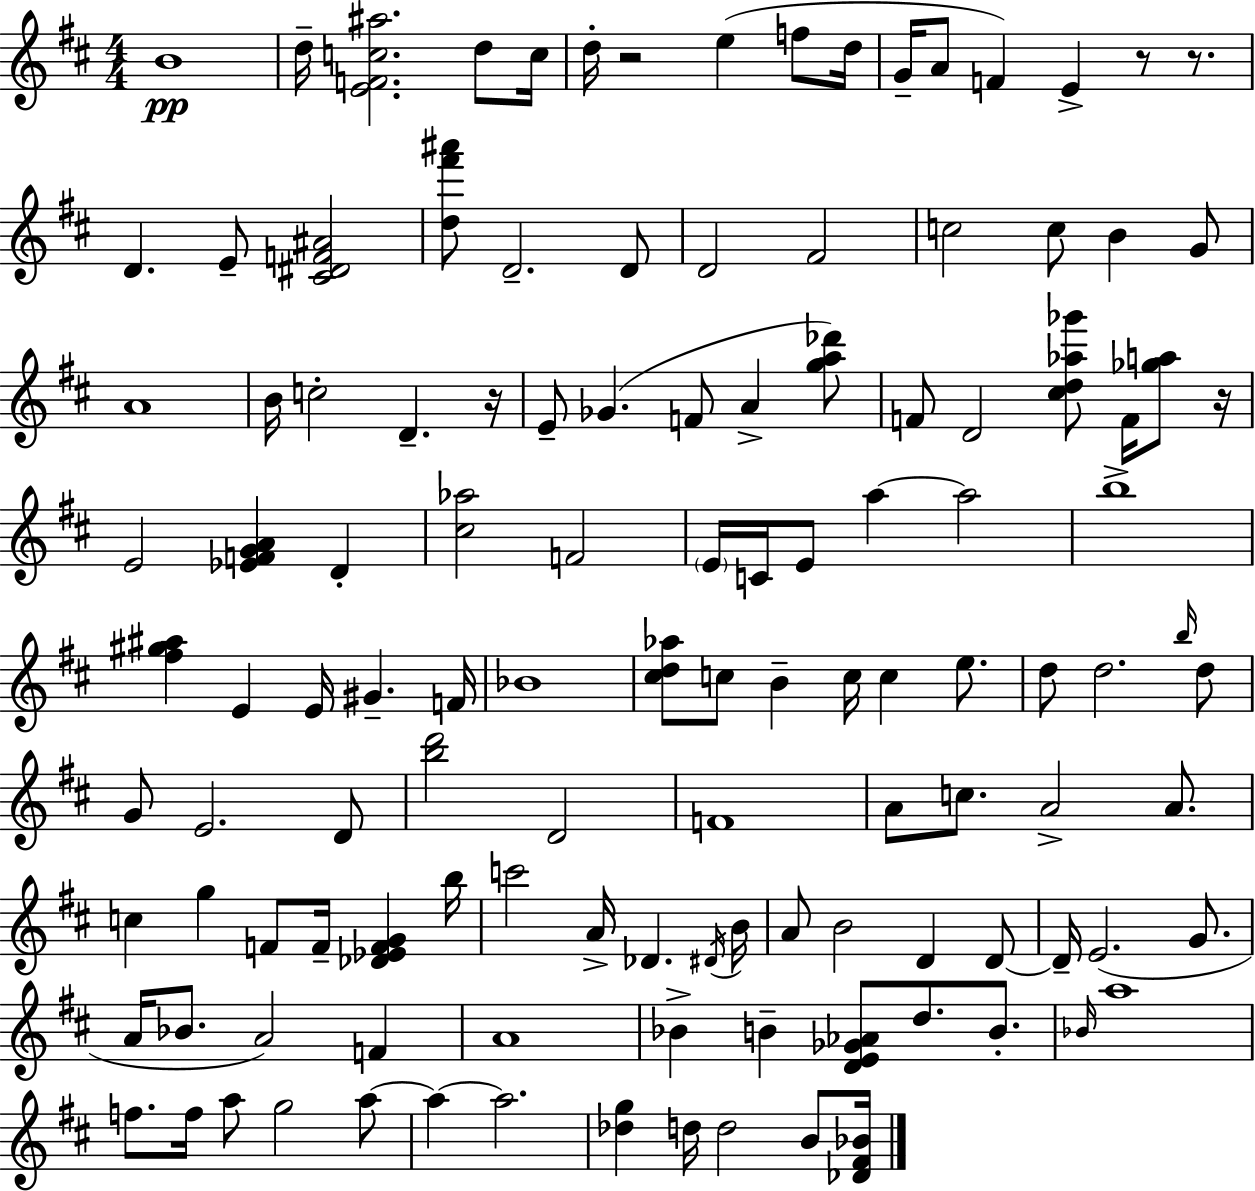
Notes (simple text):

B4/w D5/s [E4,F4,C5,A#5]/h. D5/e C5/s D5/s R/h E5/q F5/e D5/s G4/s A4/e F4/q E4/q R/e R/e. D4/q. E4/e [C#4,D#4,F4,A#4]/h [D5,F#6,A#6]/e D4/h. D4/e D4/h F#4/h C5/h C5/e B4/q G4/e A4/w B4/s C5/h D4/q. R/s E4/e Gb4/q. F4/e A4/q [G5,A5,Db6]/e F4/e D4/h [C#5,D5,Ab5,Gb6]/e F4/s [Gb5,A5]/e R/s E4/h [Eb4,F4,G4,A4]/q D4/q [C#5,Ab5]/h F4/h E4/s C4/s E4/e A5/q A5/h B5/w [F#5,G#5,A#5]/q E4/q E4/s G#4/q. F4/s Bb4/w [C#5,D5,Ab5]/e C5/e B4/q C5/s C5/q E5/e. D5/e D5/h. {B5/s} D5/e G4/e E4/h. D4/e [B5,D6]/h D4/h F4/w A4/e C5/e. A4/h A4/e. C5/q G5/q F4/e F4/s [Db4,Eb4,F4,G4]/q B5/s C6/h A4/s Db4/q. {D#4/s} B4/s A4/e B4/h D4/q D4/e D4/s E4/h. G4/e. A4/s Bb4/e. A4/h F4/q A4/w Bb4/q B4/q [D4,E4,Gb4,Ab4]/e D5/e. B4/e. {Bb4/s} A5/w F5/e. F5/s A5/e G5/h A5/e A5/q A5/h. [Db5,G5]/q D5/s D5/h B4/e [Db4,F#4,Bb4]/s